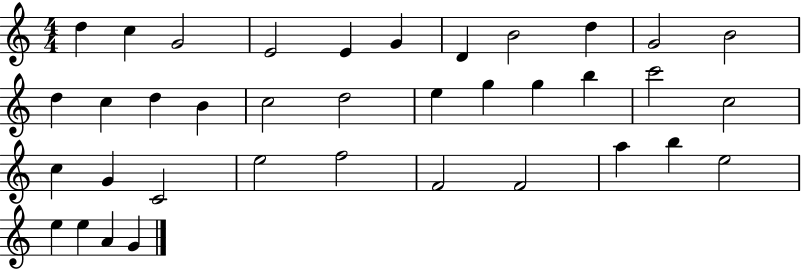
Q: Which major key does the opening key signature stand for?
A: C major